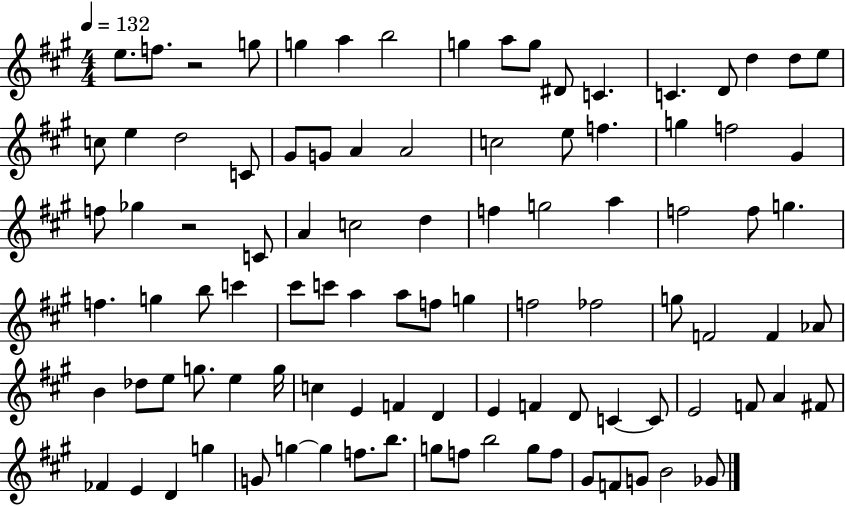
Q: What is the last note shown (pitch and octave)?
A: Gb4